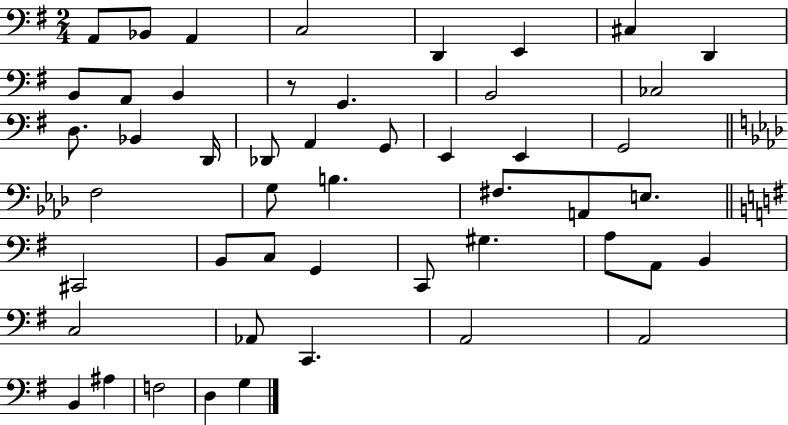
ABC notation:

X:1
T:
M:2/4
L:1/8
K:G clef=bass
A,, _B,, A,,2 | C,4 | D,,2 E,,2 | ^C,2 D,,2 |
B,, A,, B,,2 | z G,,3 | B,,4 | _C,4 |
D,3/2 _B,,2 D,,/2 | _D,, A,,2 G,, | E,,2 E,,2 | G,,4 ||
K:Ab clef=bass
F,4 | G, =B,3 | ^F,3/2 =A,, =E,3/2 ||
K:Em clef=bass
^C,,4 | B,, C, G,,2 | C,, ^G,3 | A, A,, B,,2 |
C,4 | _A,, C,,3 | A,,4 | A,,4 |
B,,2 ^A,2 | =F,4 | D,2 G,2 |]